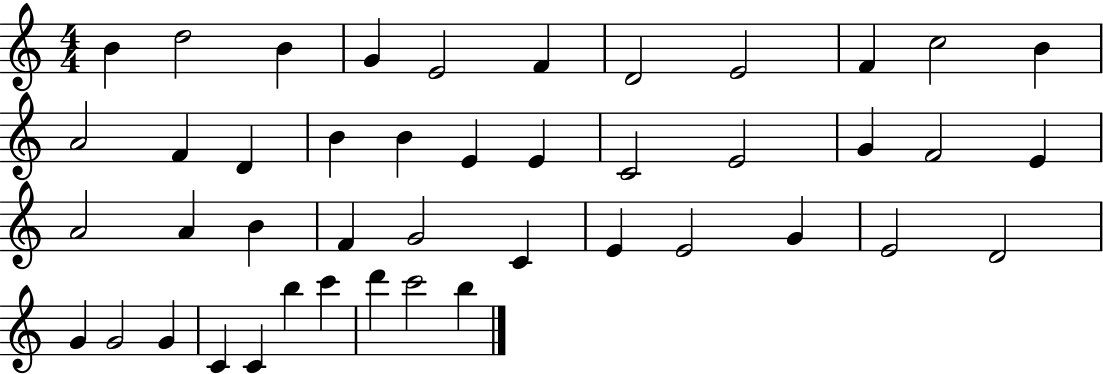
{
  \clef treble
  \numericTimeSignature
  \time 4/4
  \key c \major
  b'4 d''2 b'4 | g'4 e'2 f'4 | d'2 e'2 | f'4 c''2 b'4 | \break a'2 f'4 d'4 | b'4 b'4 e'4 e'4 | c'2 e'2 | g'4 f'2 e'4 | \break a'2 a'4 b'4 | f'4 g'2 c'4 | e'4 e'2 g'4 | e'2 d'2 | \break g'4 g'2 g'4 | c'4 c'4 b''4 c'''4 | d'''4 c'''2 b''4 | \bar "|."
}